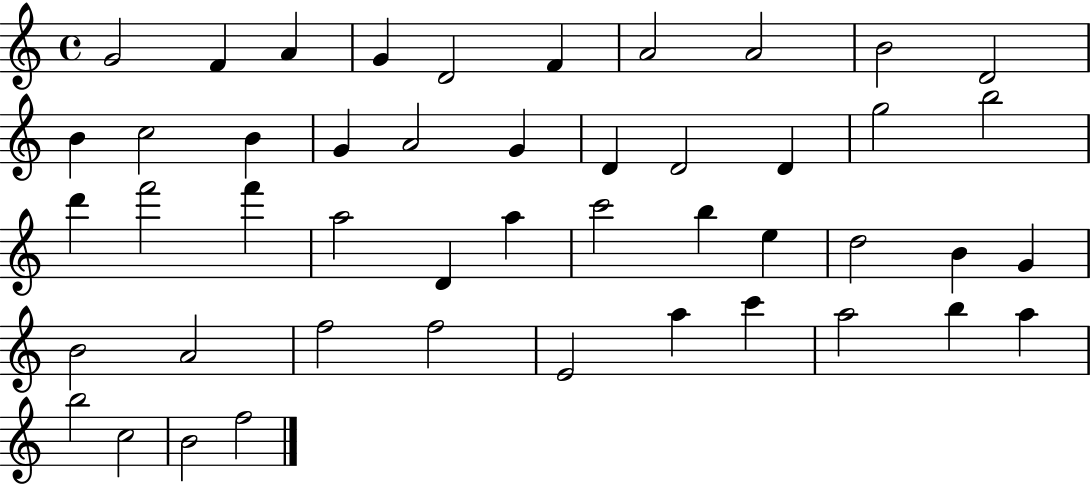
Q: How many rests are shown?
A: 0